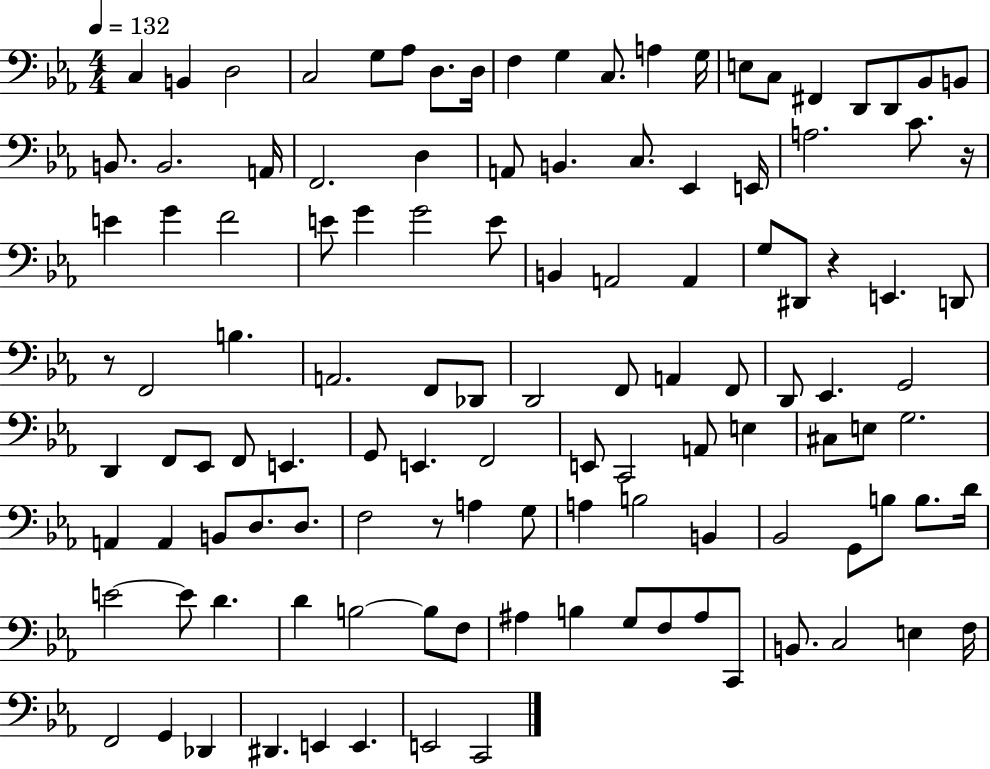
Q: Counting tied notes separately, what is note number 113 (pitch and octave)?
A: E2